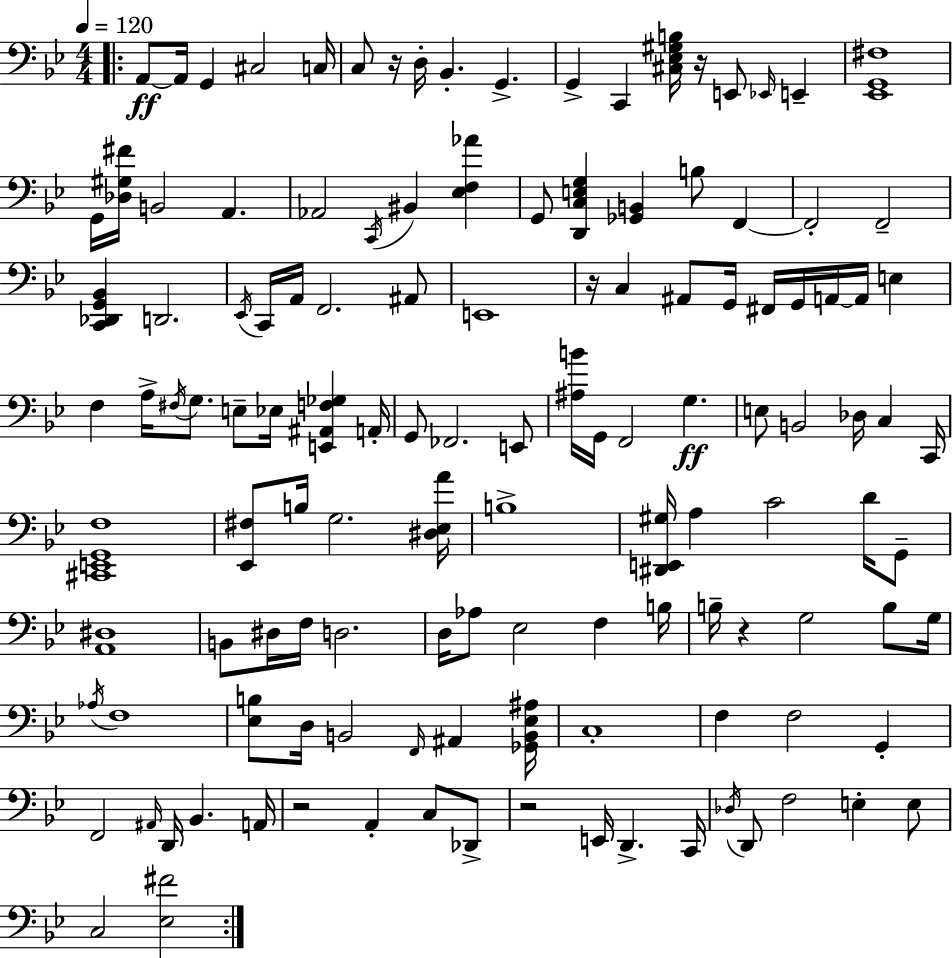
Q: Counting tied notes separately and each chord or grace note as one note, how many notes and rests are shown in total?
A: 128